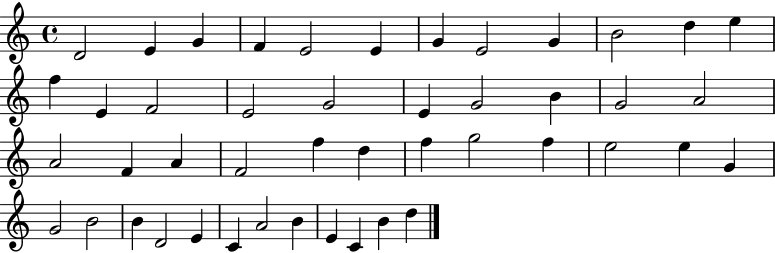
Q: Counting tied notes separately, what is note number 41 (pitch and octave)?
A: A4